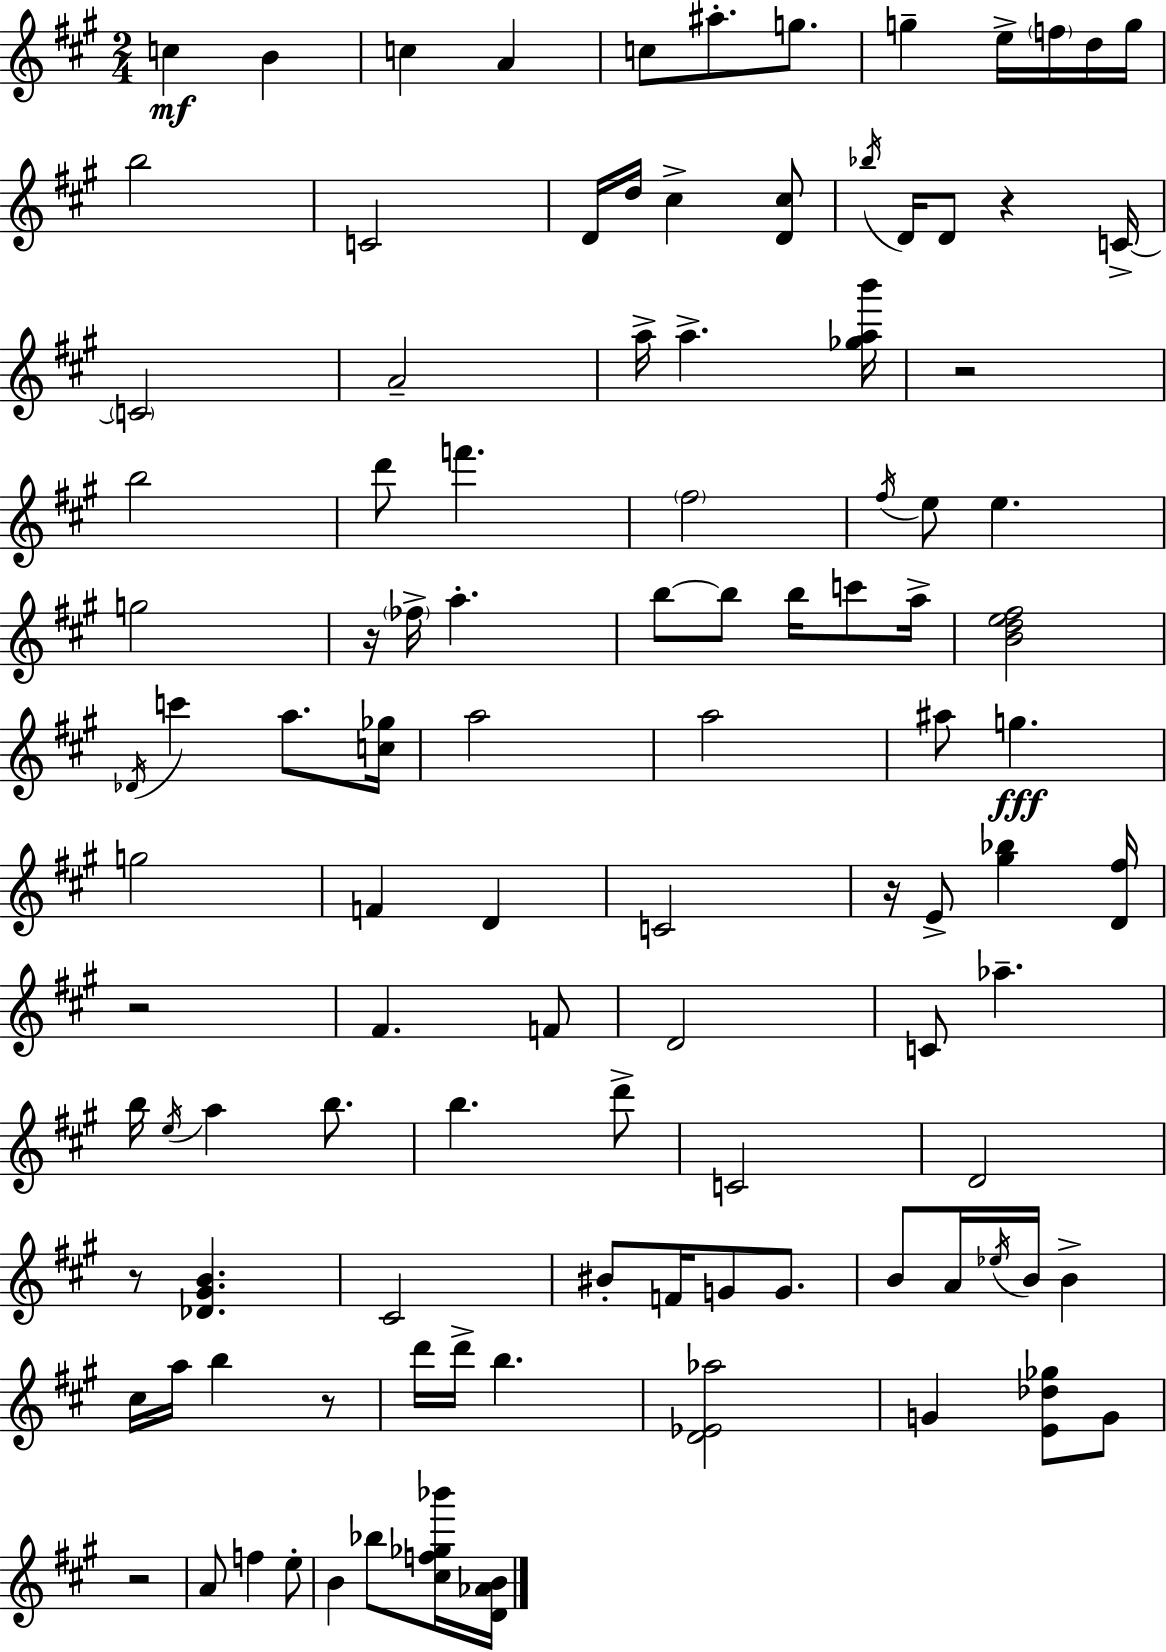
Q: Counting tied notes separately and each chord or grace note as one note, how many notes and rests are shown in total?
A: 107